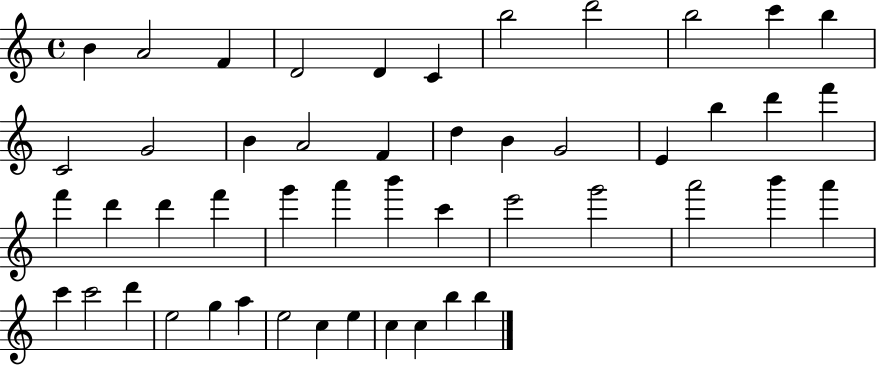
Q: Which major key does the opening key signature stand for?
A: C major